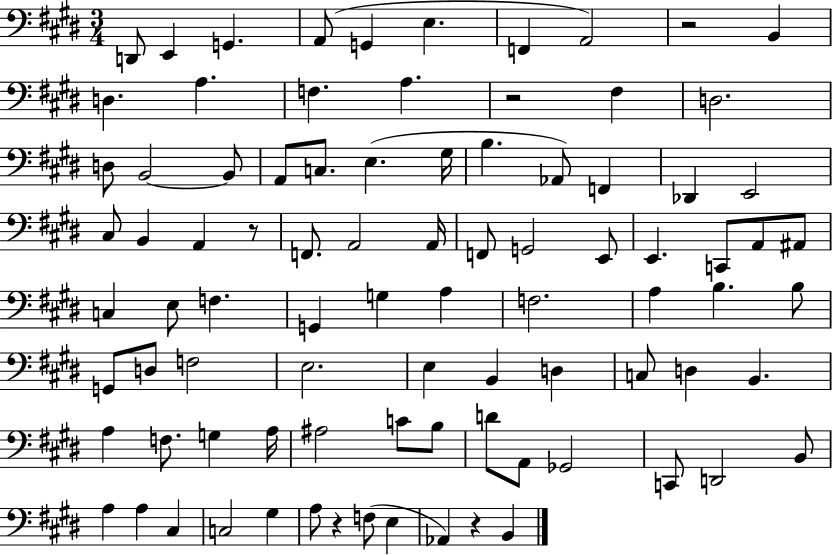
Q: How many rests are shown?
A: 5